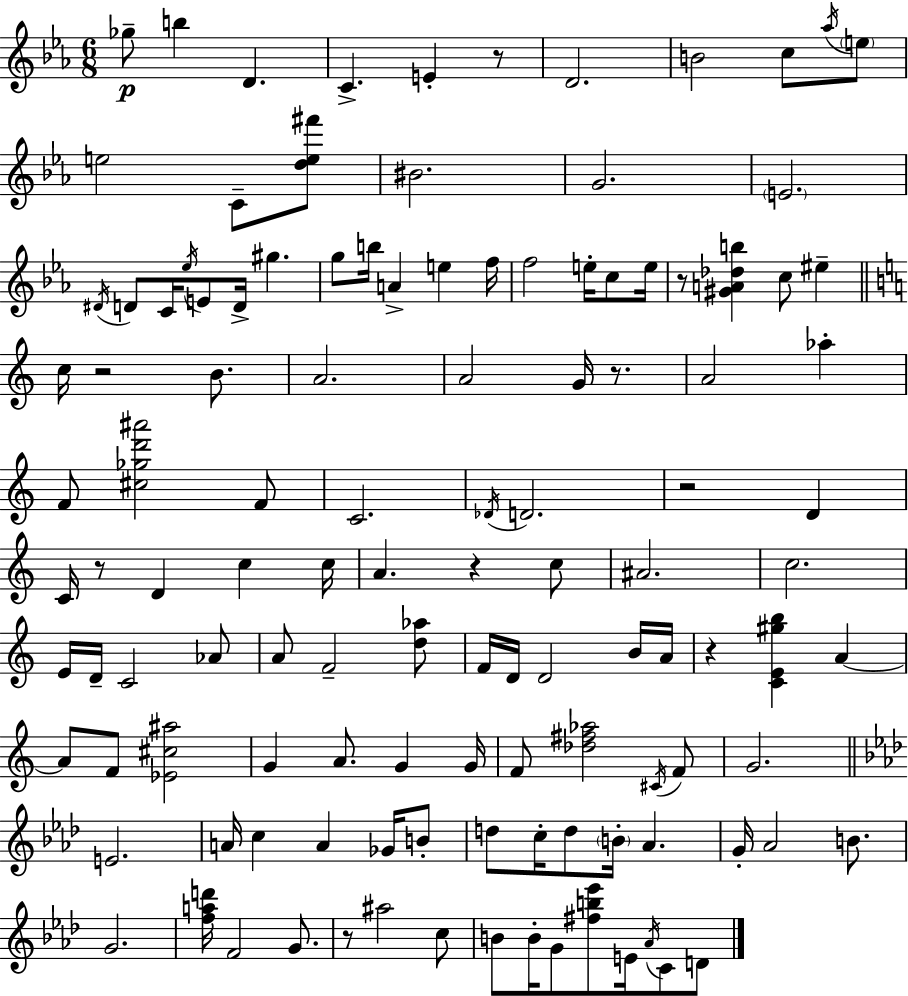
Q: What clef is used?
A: treble